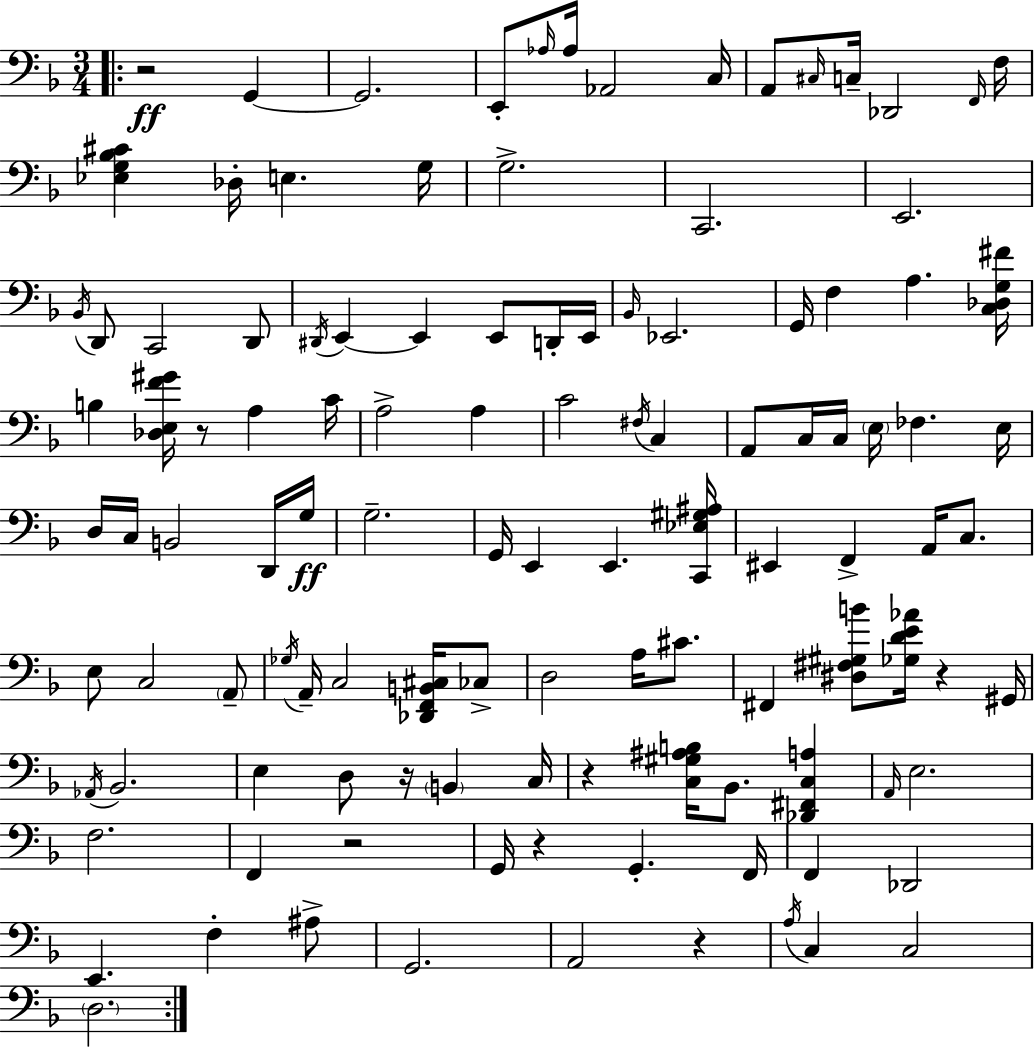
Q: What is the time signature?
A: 3/4